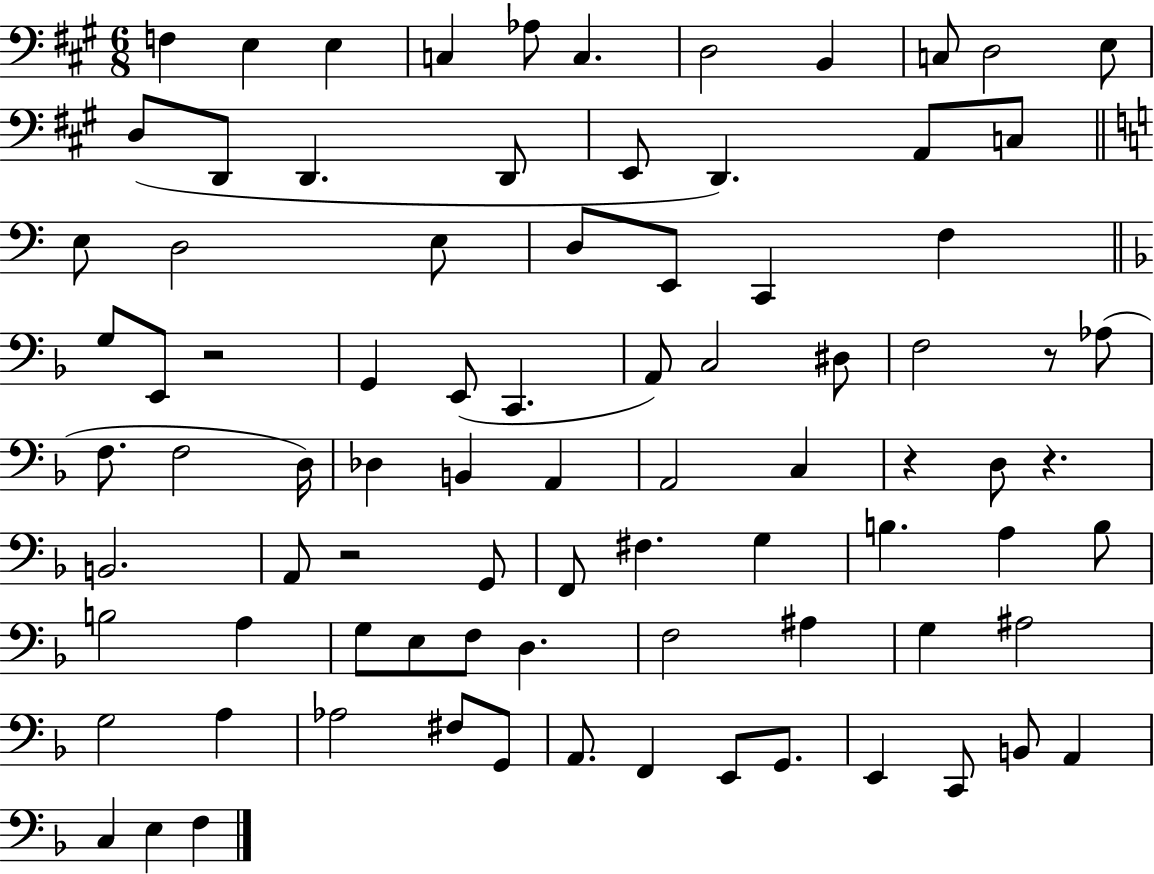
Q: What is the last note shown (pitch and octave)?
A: F3